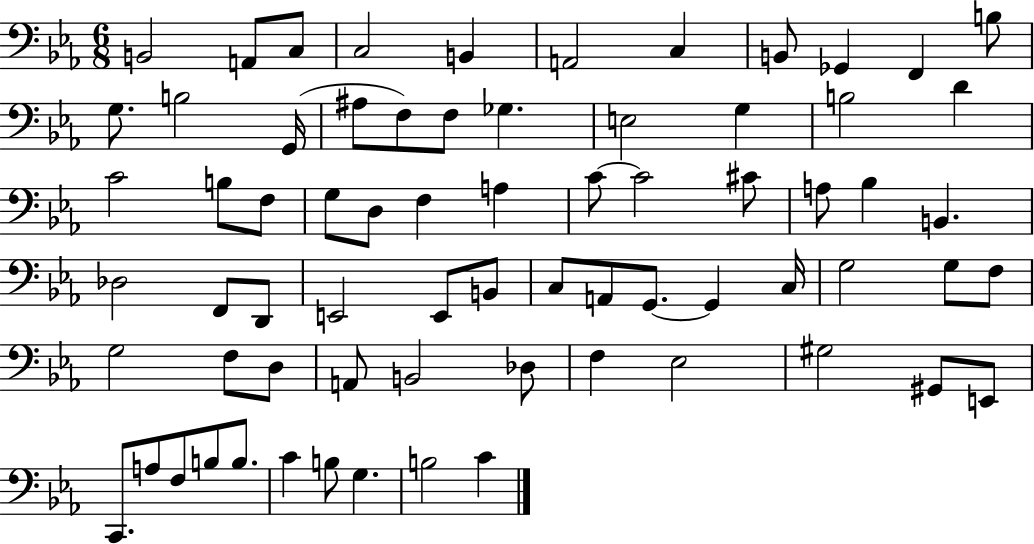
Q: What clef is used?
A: bass